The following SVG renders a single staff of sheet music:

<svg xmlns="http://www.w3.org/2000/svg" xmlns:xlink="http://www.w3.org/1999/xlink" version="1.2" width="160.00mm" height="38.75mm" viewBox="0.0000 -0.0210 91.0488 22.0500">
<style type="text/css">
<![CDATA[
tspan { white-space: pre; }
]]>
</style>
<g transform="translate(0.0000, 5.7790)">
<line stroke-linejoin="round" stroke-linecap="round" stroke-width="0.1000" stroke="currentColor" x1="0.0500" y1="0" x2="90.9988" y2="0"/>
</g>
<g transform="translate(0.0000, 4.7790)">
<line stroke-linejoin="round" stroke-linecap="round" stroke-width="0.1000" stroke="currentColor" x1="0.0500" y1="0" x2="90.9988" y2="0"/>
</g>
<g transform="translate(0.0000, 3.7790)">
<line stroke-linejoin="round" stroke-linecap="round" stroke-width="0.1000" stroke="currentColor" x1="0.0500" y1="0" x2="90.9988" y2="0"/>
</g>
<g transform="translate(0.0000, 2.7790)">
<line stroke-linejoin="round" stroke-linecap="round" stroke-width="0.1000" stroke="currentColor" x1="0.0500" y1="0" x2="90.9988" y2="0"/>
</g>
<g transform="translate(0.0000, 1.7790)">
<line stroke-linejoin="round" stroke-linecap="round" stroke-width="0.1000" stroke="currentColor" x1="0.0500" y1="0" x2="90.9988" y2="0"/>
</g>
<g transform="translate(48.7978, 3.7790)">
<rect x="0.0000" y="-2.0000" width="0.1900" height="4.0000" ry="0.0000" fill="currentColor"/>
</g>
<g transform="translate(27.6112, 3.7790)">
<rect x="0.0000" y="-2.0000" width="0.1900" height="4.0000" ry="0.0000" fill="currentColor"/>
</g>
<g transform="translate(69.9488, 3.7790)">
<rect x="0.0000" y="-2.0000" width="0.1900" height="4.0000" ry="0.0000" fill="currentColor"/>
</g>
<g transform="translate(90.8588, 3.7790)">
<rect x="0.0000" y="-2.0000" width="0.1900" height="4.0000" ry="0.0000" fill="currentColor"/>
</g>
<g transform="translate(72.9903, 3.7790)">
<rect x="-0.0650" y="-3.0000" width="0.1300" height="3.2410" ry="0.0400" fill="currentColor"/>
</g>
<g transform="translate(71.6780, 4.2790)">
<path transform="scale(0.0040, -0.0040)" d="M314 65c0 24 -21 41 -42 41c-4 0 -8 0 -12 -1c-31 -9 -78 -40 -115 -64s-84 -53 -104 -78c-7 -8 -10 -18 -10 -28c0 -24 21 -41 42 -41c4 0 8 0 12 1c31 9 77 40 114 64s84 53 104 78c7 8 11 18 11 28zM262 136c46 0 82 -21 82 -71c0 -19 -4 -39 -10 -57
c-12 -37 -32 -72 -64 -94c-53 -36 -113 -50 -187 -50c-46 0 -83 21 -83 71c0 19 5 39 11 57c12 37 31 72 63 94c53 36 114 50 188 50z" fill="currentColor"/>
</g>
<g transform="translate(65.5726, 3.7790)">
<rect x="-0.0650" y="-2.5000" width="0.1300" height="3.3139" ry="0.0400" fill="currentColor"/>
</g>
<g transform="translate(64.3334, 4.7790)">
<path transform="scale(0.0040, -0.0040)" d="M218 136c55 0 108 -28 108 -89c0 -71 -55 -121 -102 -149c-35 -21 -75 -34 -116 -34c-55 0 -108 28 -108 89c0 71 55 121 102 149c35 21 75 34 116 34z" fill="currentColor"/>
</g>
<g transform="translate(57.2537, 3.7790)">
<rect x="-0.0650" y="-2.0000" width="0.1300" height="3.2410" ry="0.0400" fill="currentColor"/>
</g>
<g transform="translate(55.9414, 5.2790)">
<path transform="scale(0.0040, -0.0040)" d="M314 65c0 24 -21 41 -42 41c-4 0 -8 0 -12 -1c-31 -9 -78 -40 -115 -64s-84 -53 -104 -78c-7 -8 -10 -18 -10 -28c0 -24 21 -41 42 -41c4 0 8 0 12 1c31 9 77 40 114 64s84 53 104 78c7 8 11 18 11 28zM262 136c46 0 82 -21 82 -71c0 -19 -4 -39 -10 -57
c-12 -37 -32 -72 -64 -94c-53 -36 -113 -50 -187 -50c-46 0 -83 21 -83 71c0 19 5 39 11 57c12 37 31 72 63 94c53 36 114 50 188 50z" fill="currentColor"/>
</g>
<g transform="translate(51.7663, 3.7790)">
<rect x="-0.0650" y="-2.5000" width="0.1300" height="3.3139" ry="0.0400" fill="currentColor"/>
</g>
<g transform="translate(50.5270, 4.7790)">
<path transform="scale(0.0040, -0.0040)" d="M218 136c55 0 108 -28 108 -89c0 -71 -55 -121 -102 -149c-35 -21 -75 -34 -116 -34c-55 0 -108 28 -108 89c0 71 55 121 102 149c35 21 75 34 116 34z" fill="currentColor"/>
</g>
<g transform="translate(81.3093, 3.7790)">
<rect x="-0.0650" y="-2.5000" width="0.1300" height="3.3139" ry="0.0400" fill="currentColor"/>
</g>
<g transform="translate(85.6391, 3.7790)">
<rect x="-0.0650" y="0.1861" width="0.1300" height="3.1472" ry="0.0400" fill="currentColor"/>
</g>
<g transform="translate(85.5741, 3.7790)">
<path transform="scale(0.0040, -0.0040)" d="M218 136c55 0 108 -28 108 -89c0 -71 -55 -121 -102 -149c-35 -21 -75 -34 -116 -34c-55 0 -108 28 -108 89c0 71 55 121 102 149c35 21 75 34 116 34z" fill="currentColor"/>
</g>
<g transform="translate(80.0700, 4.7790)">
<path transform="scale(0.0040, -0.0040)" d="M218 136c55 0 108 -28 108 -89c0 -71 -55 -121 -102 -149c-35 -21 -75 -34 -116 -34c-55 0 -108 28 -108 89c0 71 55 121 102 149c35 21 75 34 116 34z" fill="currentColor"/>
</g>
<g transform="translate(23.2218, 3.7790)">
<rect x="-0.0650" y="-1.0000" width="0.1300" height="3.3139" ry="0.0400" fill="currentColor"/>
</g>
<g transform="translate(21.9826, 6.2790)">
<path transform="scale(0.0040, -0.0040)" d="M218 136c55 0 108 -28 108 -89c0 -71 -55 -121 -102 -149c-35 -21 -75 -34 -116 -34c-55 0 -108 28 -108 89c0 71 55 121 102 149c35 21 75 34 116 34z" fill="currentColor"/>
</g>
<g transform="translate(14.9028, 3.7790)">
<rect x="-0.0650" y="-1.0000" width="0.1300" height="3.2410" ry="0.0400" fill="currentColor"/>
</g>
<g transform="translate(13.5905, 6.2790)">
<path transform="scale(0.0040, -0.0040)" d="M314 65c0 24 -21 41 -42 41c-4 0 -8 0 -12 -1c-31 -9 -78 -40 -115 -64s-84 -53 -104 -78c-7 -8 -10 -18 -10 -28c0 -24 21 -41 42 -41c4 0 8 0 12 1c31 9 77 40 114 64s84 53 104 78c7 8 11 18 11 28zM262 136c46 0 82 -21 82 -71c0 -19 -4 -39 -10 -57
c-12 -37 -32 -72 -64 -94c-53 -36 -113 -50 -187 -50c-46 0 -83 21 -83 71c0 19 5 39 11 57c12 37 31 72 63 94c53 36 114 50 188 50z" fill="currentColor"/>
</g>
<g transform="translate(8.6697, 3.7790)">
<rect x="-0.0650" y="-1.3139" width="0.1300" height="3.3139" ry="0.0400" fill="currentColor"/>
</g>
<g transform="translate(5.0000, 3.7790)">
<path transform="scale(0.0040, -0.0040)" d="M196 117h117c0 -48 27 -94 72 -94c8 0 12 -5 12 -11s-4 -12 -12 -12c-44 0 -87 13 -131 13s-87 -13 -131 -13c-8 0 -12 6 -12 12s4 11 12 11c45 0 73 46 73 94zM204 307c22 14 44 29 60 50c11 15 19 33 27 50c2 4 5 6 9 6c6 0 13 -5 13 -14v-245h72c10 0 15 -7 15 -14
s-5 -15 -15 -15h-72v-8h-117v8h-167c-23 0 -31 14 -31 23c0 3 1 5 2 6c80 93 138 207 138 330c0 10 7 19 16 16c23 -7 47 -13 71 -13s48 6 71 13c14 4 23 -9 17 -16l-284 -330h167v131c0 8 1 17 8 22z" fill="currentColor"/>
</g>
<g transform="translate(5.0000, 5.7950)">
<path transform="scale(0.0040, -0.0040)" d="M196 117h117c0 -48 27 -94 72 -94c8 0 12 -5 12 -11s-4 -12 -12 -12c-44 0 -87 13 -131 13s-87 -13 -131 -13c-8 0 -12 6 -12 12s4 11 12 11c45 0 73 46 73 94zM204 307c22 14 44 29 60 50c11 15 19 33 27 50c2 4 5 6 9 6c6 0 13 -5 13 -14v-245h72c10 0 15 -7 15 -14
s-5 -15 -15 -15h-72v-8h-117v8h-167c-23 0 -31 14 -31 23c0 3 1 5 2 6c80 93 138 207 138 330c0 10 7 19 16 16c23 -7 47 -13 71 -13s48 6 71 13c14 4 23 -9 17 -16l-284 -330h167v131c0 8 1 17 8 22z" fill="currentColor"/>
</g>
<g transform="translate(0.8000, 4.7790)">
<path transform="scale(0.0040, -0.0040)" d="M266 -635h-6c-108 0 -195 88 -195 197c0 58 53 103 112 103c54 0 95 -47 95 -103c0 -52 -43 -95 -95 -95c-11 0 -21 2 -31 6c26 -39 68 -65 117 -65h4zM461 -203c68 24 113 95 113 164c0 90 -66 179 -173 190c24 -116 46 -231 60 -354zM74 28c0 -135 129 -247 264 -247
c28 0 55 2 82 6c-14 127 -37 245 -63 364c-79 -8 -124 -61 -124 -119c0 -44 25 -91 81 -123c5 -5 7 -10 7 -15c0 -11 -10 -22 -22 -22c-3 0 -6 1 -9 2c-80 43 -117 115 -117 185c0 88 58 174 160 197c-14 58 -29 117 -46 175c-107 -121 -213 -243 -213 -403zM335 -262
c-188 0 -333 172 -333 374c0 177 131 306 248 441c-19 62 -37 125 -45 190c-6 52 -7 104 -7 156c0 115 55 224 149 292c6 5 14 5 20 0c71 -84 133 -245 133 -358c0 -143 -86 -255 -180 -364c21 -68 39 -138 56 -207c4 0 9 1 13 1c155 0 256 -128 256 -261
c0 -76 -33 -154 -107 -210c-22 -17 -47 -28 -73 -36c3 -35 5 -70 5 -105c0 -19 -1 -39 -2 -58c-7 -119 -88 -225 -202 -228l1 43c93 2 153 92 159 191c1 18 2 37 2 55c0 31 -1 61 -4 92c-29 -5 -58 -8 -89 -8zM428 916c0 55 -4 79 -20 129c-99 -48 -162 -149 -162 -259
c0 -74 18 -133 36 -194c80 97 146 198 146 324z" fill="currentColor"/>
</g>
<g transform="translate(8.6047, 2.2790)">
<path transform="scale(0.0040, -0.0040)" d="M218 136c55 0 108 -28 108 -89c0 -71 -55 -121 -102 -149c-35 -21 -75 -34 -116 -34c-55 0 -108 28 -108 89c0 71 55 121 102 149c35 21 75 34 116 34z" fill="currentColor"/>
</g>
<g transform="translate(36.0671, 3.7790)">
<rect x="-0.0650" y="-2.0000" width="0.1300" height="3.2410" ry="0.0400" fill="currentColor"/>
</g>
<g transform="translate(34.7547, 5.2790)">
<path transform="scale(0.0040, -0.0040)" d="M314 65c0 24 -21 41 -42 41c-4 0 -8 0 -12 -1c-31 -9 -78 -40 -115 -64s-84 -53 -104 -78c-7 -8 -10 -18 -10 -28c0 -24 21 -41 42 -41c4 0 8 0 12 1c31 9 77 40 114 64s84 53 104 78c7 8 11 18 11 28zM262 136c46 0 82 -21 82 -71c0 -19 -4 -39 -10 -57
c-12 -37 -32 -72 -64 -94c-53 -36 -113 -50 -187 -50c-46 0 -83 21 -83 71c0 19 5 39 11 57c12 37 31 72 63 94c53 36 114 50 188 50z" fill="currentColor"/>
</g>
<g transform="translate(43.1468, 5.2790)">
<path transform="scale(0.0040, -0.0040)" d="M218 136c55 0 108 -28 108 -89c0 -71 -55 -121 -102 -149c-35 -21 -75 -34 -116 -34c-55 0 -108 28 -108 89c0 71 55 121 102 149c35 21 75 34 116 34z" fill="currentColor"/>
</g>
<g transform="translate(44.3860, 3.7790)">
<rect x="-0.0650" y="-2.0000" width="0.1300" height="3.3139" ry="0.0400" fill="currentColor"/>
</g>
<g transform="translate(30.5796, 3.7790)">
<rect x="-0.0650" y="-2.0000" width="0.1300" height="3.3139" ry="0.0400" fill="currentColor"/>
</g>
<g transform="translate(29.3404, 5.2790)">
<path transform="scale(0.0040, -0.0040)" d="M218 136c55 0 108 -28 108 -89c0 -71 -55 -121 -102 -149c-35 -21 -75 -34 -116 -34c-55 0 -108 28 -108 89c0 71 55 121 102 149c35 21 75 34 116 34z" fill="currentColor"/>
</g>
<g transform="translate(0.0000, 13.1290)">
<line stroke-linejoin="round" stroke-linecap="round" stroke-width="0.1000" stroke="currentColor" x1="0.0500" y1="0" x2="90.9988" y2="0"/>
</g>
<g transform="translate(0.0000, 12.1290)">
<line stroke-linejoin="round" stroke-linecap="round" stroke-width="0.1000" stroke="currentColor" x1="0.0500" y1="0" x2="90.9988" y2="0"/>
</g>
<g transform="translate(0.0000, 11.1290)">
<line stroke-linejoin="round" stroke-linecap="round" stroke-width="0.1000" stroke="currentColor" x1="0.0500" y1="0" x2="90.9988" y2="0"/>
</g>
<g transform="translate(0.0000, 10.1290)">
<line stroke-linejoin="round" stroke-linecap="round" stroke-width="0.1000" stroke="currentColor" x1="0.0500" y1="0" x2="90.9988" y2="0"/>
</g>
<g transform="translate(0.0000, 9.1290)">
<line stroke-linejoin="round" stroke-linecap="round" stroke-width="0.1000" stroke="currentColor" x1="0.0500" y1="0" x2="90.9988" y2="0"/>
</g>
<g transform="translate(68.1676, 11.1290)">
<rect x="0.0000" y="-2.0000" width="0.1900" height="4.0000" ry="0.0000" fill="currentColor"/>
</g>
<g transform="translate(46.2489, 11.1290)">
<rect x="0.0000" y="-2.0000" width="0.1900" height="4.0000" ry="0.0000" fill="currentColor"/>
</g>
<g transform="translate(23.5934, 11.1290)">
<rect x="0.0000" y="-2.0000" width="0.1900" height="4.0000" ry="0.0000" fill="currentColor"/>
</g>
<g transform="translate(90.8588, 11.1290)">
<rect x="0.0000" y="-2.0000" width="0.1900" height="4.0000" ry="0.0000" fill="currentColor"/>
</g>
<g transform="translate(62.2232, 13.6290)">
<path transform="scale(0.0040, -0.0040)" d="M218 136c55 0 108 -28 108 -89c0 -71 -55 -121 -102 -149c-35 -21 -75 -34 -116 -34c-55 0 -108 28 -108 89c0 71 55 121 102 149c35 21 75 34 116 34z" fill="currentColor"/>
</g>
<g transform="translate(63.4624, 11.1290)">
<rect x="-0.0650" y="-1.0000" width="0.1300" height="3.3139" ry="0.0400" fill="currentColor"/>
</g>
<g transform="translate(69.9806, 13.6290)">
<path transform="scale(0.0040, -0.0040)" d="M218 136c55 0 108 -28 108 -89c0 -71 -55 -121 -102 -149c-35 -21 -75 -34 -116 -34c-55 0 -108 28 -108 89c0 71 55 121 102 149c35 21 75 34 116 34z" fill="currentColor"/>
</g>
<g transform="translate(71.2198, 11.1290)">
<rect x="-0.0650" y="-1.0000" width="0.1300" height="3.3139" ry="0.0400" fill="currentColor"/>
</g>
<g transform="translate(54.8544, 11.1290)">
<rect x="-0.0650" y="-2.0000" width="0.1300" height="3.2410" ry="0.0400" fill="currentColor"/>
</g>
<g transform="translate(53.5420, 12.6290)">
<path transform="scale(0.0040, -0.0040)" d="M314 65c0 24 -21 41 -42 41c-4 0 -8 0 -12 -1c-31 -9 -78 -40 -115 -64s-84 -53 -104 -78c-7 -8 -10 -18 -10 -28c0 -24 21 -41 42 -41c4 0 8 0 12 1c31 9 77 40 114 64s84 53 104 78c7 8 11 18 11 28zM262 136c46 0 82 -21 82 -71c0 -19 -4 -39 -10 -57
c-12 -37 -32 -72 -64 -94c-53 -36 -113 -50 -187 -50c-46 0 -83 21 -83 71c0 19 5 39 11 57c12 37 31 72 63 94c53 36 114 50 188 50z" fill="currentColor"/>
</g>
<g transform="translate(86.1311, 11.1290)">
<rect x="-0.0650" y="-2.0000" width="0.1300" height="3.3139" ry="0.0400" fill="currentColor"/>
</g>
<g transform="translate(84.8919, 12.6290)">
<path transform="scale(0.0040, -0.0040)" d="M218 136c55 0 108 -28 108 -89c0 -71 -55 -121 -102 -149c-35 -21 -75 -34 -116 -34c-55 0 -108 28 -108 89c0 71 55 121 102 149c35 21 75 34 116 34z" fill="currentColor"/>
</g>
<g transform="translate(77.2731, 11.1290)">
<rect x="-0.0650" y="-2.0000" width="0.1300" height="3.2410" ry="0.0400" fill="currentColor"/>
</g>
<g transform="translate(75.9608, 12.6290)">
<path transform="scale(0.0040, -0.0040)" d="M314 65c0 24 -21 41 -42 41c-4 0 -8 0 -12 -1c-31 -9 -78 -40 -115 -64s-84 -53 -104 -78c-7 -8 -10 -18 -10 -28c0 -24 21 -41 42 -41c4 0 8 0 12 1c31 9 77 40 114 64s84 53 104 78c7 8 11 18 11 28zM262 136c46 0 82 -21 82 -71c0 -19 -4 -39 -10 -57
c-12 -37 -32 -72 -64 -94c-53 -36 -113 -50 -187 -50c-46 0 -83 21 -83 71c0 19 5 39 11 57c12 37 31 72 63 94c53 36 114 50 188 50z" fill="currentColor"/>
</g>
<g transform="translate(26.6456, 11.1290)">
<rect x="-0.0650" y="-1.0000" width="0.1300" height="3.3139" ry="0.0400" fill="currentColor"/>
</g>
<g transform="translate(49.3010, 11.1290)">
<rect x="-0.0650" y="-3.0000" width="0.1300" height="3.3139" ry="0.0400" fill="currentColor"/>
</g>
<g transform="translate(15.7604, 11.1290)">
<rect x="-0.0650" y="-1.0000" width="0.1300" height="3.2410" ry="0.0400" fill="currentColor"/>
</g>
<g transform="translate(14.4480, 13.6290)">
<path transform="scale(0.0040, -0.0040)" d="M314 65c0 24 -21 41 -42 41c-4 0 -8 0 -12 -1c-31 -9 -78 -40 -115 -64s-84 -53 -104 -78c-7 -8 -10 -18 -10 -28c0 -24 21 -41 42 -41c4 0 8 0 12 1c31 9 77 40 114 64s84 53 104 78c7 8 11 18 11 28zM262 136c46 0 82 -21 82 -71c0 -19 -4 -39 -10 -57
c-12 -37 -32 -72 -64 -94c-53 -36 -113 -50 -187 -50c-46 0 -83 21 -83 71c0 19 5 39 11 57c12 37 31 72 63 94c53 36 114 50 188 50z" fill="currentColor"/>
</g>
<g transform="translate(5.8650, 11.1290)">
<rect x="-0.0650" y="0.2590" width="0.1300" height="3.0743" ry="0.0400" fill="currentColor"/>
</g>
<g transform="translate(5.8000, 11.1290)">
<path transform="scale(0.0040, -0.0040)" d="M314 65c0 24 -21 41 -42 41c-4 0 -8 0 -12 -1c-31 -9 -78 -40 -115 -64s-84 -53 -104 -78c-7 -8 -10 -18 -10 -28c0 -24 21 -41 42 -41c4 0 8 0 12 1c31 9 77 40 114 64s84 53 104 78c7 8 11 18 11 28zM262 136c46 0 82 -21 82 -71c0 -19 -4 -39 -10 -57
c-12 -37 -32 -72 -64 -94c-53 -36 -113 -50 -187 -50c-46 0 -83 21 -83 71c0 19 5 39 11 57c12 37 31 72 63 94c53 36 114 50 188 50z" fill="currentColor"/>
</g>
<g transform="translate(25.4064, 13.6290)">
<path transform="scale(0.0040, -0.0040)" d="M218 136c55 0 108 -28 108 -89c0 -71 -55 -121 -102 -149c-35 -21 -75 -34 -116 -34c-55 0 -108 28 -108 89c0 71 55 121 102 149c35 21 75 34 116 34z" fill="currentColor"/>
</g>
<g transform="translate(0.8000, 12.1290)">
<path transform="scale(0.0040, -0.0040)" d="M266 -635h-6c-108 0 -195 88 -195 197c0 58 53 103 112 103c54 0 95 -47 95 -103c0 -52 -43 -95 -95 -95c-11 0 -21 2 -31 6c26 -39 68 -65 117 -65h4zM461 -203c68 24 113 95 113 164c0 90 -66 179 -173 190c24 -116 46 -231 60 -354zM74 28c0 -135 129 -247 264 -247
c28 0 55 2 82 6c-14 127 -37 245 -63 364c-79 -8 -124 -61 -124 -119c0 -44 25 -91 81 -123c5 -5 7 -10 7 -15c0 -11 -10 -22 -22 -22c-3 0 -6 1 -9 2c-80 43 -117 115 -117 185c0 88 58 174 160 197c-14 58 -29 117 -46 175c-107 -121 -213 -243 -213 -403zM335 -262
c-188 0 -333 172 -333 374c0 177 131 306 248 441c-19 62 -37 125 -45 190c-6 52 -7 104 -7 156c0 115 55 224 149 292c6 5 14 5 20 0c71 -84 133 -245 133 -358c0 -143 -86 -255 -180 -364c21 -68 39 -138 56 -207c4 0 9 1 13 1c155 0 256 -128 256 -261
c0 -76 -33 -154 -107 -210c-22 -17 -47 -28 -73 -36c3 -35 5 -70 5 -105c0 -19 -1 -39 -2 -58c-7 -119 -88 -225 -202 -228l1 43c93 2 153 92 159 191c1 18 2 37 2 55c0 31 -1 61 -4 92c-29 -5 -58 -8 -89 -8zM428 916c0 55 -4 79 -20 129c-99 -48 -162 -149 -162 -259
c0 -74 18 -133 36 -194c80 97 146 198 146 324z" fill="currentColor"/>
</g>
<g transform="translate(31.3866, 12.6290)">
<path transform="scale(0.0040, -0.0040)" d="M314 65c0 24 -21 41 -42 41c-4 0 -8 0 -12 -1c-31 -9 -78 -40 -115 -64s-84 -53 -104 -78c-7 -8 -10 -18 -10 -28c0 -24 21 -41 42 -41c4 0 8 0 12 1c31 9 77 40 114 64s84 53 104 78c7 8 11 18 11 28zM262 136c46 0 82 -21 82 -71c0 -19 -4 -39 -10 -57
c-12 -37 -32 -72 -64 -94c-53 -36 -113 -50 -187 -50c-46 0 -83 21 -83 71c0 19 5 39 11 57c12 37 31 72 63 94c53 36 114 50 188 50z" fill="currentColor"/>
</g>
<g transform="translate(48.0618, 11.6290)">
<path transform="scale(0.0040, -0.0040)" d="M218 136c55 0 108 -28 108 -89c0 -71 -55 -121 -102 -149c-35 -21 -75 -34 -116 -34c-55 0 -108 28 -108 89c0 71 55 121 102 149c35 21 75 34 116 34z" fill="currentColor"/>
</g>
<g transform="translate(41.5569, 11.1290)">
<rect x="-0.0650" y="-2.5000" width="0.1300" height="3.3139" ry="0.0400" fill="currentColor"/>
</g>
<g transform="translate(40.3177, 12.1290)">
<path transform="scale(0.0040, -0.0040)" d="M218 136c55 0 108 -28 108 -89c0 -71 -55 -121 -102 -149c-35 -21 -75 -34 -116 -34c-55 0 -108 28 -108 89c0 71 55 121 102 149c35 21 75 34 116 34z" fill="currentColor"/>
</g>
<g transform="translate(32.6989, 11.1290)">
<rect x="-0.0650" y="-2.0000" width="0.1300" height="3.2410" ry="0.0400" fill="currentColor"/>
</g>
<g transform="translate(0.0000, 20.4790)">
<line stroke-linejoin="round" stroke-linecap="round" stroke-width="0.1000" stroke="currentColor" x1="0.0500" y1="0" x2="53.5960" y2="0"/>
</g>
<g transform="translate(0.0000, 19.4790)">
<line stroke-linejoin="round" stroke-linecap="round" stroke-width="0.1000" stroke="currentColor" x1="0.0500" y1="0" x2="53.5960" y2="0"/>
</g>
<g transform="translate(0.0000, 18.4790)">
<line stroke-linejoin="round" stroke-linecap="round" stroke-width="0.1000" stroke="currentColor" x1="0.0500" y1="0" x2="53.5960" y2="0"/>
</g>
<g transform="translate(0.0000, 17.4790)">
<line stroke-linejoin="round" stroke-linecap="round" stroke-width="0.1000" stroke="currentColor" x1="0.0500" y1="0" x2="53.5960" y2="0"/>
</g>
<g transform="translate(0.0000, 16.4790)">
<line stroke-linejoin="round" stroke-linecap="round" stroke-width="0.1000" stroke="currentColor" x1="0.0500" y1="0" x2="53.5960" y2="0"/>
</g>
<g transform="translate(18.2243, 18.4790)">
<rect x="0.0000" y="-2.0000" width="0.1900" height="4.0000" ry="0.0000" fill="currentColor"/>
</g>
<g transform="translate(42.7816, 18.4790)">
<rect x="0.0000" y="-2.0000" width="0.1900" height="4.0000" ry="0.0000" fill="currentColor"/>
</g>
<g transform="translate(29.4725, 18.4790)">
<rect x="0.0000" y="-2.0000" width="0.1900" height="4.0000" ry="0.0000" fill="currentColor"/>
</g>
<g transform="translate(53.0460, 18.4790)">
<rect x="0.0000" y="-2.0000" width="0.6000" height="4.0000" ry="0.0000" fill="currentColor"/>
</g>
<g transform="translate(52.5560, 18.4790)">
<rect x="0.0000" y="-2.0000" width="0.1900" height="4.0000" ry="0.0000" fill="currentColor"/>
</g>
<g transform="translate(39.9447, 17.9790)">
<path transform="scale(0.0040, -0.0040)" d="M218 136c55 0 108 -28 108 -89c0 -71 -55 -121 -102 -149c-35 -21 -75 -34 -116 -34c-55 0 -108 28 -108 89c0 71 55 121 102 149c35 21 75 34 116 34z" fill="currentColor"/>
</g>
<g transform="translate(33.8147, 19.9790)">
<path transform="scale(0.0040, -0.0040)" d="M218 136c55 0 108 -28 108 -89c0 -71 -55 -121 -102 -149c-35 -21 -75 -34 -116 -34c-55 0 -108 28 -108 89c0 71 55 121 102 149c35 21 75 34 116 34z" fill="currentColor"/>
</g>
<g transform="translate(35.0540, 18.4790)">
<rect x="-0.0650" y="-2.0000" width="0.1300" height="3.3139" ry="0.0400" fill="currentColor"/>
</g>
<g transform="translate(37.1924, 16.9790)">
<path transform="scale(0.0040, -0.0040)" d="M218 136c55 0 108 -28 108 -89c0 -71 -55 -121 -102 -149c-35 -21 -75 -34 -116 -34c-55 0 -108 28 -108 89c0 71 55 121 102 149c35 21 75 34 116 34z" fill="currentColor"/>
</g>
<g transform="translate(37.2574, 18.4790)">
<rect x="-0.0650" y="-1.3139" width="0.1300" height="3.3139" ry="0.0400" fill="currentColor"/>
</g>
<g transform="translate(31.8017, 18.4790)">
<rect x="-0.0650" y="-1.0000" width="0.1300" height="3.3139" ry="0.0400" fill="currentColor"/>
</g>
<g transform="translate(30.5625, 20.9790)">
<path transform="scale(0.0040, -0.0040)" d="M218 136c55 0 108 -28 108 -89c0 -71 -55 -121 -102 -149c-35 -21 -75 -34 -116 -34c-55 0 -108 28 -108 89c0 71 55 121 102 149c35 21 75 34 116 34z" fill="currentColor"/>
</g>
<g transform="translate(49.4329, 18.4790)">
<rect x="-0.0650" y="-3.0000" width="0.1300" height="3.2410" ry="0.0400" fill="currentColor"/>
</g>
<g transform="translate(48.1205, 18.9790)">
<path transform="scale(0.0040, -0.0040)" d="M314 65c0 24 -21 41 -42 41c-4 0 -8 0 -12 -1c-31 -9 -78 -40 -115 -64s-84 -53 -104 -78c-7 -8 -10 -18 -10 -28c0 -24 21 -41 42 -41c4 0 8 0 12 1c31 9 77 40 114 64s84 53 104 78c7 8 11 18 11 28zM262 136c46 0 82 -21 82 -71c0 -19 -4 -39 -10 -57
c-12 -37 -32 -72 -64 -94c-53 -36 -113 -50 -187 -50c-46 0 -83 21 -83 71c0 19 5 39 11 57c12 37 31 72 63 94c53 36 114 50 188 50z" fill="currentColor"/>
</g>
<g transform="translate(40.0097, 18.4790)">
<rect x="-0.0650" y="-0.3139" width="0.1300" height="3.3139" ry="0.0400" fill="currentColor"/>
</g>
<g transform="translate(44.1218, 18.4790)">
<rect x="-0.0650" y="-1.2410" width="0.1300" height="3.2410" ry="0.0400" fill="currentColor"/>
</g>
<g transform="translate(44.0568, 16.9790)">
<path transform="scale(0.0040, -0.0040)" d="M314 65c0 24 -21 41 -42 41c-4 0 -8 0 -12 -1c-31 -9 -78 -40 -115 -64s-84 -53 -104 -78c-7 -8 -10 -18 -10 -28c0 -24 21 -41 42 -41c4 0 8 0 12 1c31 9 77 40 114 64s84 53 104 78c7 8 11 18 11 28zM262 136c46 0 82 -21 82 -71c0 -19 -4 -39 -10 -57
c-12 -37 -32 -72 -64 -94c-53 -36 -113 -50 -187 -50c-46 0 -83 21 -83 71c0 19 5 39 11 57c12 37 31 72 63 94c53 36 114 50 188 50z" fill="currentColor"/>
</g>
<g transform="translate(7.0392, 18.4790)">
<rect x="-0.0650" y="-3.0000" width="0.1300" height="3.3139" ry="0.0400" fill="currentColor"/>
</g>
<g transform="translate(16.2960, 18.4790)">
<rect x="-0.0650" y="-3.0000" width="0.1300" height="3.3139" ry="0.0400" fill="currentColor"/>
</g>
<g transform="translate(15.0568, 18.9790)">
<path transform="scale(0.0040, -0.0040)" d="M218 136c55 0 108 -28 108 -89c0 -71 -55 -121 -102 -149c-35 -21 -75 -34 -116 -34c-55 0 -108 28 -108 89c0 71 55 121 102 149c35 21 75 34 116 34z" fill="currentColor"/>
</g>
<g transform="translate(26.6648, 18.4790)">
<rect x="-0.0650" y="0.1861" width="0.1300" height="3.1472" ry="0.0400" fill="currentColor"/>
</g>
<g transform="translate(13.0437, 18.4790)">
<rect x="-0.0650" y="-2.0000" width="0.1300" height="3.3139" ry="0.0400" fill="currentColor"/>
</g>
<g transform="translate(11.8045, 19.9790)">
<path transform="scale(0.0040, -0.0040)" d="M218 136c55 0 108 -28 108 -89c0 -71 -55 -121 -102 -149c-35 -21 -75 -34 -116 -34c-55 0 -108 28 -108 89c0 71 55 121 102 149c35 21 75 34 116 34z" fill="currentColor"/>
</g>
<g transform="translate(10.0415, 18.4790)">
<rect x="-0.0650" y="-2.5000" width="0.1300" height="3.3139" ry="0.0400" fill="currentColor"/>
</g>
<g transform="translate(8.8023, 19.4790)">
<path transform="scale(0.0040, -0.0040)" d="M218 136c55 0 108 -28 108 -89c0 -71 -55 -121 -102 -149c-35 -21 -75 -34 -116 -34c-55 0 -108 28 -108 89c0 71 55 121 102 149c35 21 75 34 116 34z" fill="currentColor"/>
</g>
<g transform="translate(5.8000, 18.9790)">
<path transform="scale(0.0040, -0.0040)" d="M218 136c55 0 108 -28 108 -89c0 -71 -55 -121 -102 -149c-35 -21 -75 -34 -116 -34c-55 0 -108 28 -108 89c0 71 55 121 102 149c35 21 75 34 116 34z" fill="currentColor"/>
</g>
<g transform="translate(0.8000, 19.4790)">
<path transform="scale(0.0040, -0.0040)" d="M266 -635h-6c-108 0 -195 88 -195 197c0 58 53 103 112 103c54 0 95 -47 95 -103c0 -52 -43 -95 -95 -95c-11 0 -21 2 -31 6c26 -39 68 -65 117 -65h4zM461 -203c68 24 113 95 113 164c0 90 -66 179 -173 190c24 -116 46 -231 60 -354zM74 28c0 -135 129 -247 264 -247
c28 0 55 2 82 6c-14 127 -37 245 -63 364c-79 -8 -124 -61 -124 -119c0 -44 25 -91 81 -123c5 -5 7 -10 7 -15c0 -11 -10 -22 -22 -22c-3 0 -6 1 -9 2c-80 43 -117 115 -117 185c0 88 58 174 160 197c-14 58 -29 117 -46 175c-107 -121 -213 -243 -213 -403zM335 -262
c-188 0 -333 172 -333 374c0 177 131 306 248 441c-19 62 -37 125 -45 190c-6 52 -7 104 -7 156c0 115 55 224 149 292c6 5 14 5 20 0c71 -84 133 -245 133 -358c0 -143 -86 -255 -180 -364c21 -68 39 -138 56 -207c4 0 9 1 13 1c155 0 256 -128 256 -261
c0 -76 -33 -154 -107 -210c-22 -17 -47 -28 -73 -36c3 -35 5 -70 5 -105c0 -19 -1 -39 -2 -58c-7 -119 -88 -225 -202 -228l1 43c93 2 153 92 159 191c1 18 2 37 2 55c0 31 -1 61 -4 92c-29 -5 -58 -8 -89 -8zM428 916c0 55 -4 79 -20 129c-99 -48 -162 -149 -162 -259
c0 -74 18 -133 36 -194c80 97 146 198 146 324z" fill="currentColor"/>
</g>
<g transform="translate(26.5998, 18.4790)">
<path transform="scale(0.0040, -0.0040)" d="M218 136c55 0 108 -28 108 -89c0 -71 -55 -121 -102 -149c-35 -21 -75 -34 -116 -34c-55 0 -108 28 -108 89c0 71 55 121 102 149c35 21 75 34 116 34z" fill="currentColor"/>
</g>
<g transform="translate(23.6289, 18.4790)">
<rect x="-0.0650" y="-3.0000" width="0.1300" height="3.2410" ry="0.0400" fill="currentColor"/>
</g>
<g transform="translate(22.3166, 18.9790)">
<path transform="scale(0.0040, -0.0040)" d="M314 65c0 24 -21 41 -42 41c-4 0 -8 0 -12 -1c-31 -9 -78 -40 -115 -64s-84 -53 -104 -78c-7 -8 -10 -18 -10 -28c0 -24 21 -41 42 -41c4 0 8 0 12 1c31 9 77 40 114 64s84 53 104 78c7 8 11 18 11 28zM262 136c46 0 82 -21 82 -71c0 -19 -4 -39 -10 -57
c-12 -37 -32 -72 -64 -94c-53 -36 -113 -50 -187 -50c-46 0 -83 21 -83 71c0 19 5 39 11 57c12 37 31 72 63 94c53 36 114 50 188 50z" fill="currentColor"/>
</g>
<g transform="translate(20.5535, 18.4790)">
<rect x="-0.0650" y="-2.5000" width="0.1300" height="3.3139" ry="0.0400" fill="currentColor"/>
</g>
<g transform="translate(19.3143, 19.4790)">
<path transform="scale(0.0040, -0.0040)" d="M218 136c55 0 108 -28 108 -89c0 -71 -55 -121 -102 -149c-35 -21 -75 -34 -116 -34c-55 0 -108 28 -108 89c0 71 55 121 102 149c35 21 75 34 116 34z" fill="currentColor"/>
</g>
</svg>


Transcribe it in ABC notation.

X:1
T:
M:4/4
L:1/8
K:C
e2 D4 D2 | F2 F4 F2 | G2 F4 G2 | A4 G2 B2 |
B4 D4 | D2 F4 G2 | A2 F4 D2 | D2 F4 F2 |
A2 G2 F2 A2 | G2 A4 B2 | D2 F2 e2 c2 | e4 A4 |]